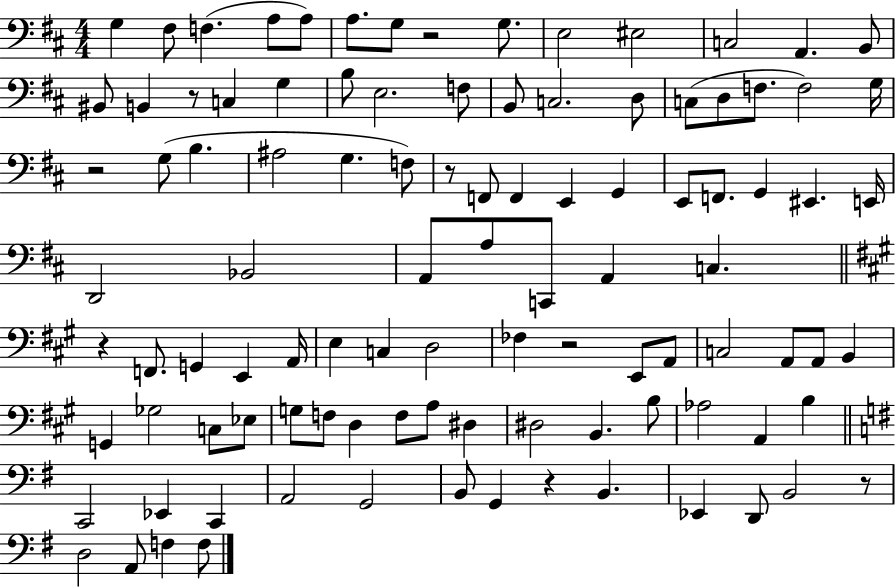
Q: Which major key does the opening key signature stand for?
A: D major